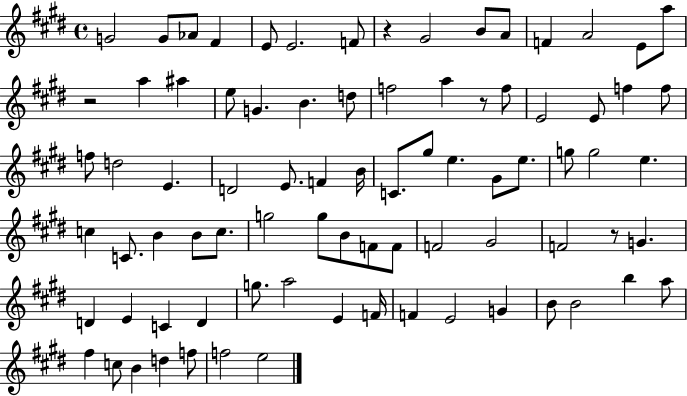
G4/h G4/e Ab4/e F#4/q E4/e E4/h. F4/e R/q G#4/h B4/e A4/e F4/q A4/h E4/e A5/e R/h A5/q A#5/q E5/e G4/q. B4/q. D5/e F5/h A5/q R/e F5/e E4/h E4/e F5/q F5/e F5/e D5/h E4/q. D4/h E4/e. F4/q B4/s C4/e. G#5/e E5/q. G#4/e E5/e. G5/e G5/h E5/q. C5/q C4/e. B4/q B4/e C5/e. G5/h G5/e B4/e F4/e F4/e F4/h G#4/h F4/h R/e G4/q. D4/q E4/q C4/q D4/q G5/e. A5/h E4/q F4/s F4/q E4/h G4/q B4/e B4/h B5/q A5/e F#5/q C5/e B4/q D5/q F5/e F5/h E5/h